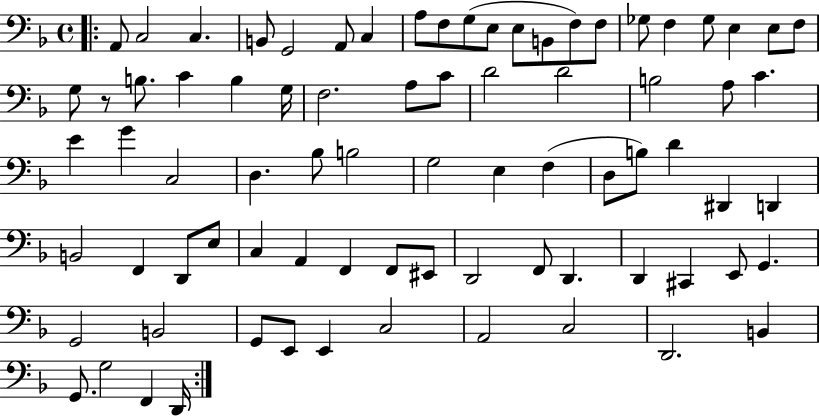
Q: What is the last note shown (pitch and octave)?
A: D2